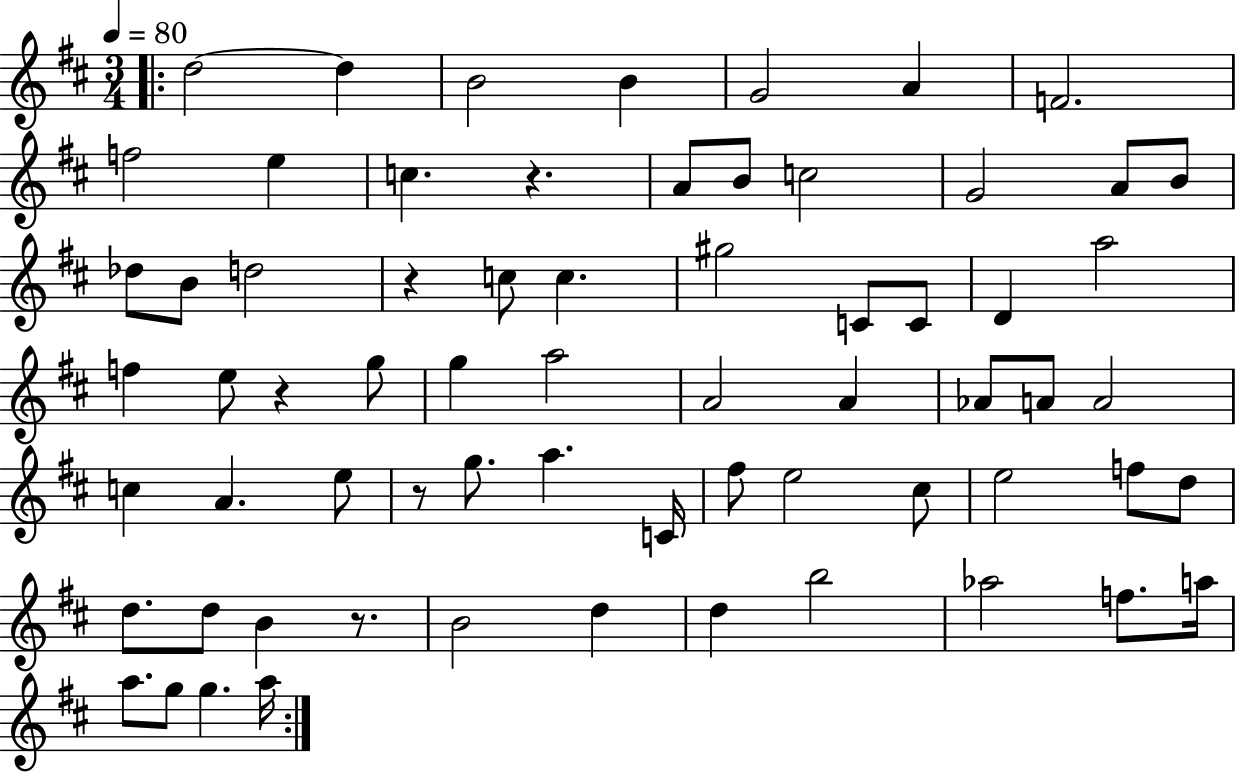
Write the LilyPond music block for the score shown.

{
  \clef treble
  \numericTimeSignature
  \time 3/4
  \key d \major
  \tempo 4 = 80
  \repeat volta 2 { \bar ".|:" d''2~ d''4 | b'2 b'4 | g'2 a'4 | f'2. | \break f''2 e''4 | c''4. r4. | a'8 b'8 c''2 | g'2 a'8 b'8 | \break des''8 b'8 d''2 | r4 c''8 c''4. | gis''2 c'8 c'8 | d'4 a''2 | \break f''4 e''8 r4 g''8 | g''4 a''2 | a'2 a'4 | aes'8 a'8 a'2 | \break c''4 a'4. e''8 | r8 g''8. a''4. c'16 | fis''8 e''2 cis''8 | e''2 f''8 d''8 | \break d''8. d''8 b'4 r8. | b'2 d''4 | d''4 b''2 | aes''2 f''8. a''16 | \break a''8. g''8 g''4. a''16 | }
}